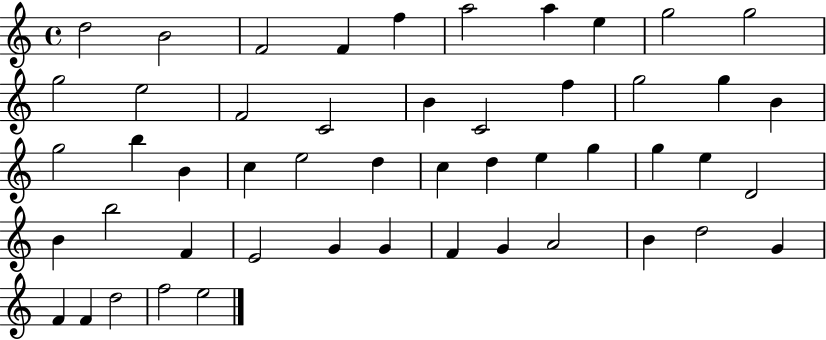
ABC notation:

X:1
T:
M:C
L:1/8
K:C
d4 B4 | F4 F2 f2 | a4 a2 e2 | g4 g4 |
g4 e4 | F4 C4 | B2 C4 f2 | g4 g2 B2 |
g4 b2 B2 | c2 e4 d2 | c2 d2 e2 g2 | g2 e2 D4 |
B2 b4 F2 | E4 G2 G2 | F2 G2 A4 | B2 d4 G2 |
F2 F2 d4 | f4 e4 |]